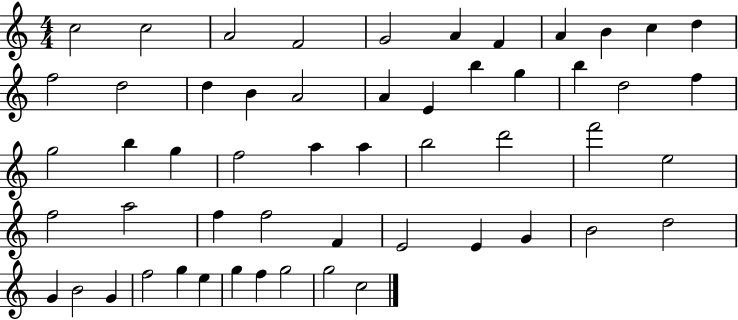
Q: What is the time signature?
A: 4/4